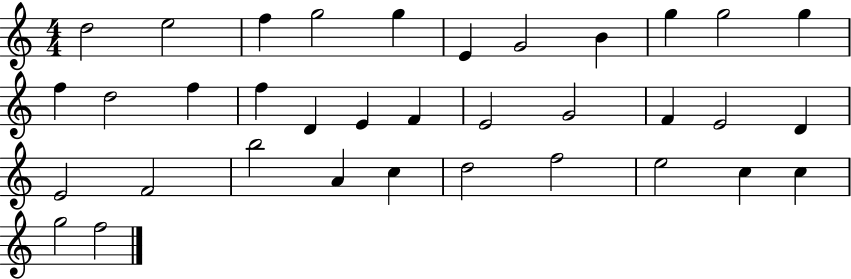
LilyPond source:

{
  \clef treble
  \numericTimeSignature
  \time 4/4
  \key c \major
  d''2 e''2 | f''4 g''2 g''4 | e'4 g'2 b'4 | g''4 g''2 g''4 | \break f''4 d''2 f''4 | f''4 d'4 e'4 f'4 | e'2 g'2 | f'4 e'2 d'4 | \break e'2 f'2 | b''2 a'4 c''4 | d''2 f''2 | e''2 c''4 c''4 | \break g''2 f''2 | \bar "|."
}